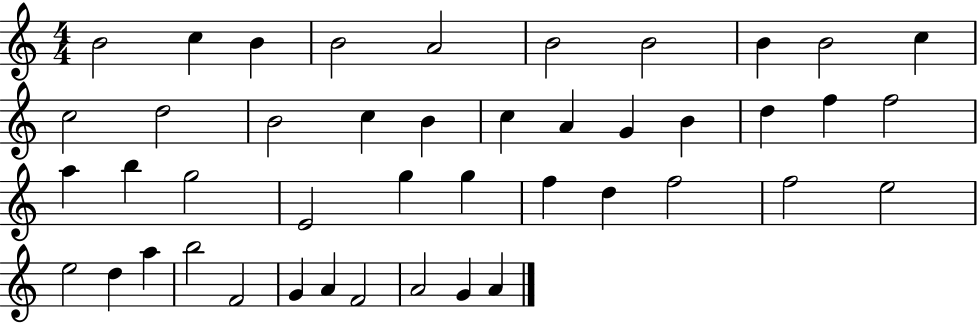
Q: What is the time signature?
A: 4/4